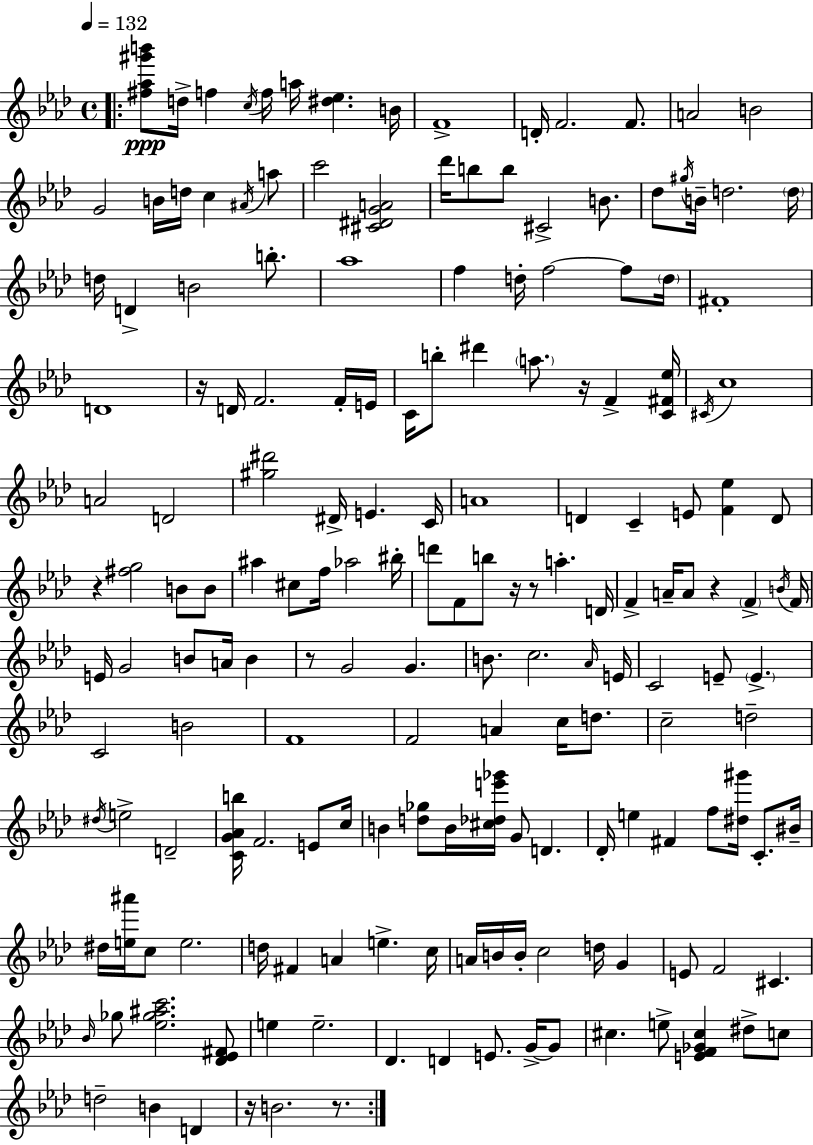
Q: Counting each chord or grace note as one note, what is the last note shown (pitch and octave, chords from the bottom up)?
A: B4